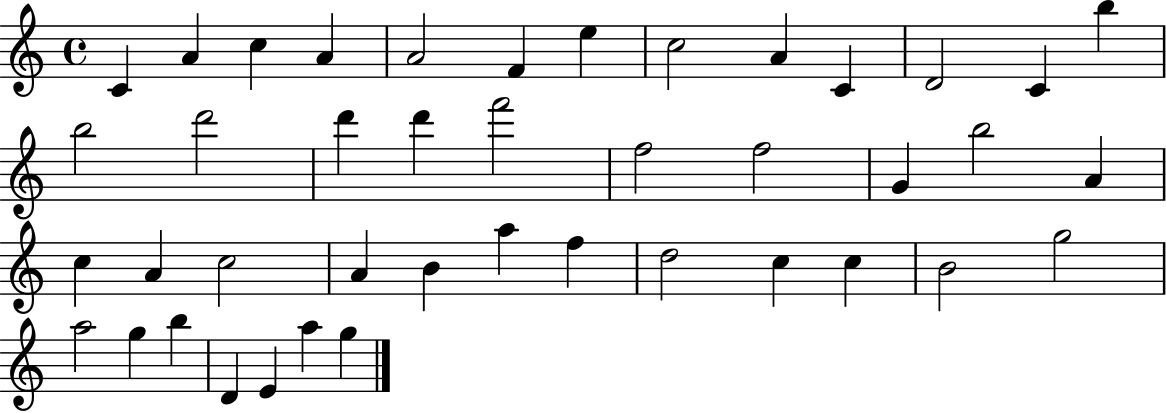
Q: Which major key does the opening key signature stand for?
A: C major